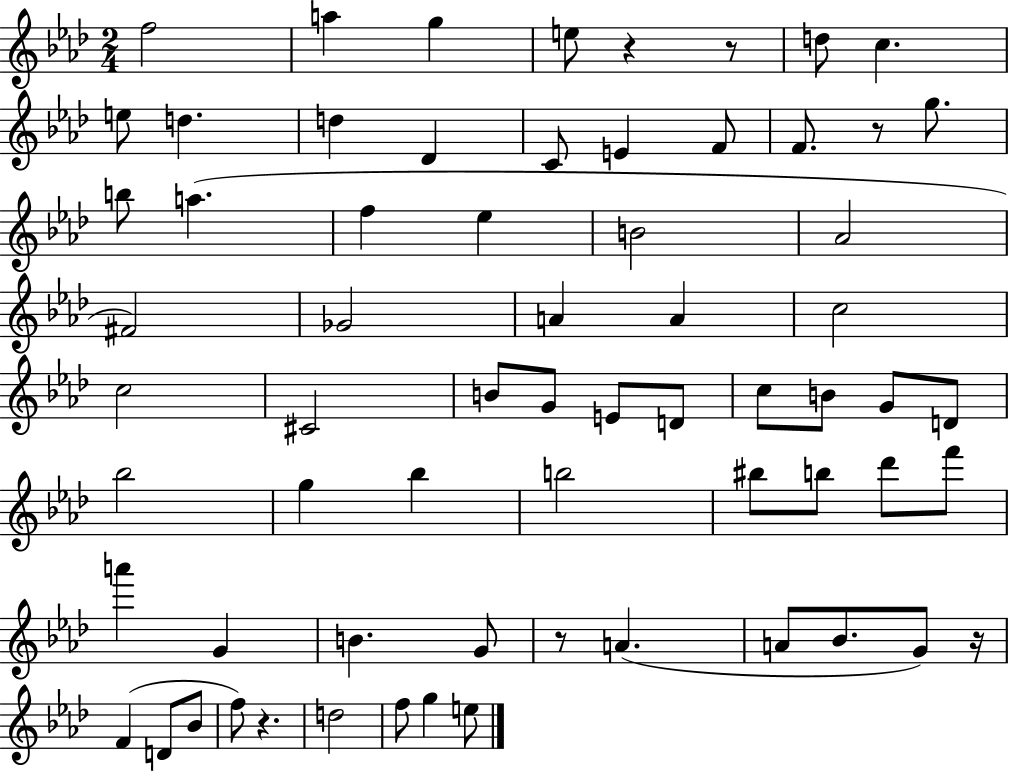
X:1
T:
M:2/4
L:1/8
K:Ab
f4 | =a2 g2 | =e z2 z | =d c3 |
=e =d3 | =d2 _D2 | C =E2 F | F3/2 z g3/2 |
=b (=a3 | f2 e2 | =B4 | A4 |
^F4) | _G4 | =A2 =A2 | c4 |
c4 | ^C4 | =B G =E =D | c =B G =D |
b4 | g2 b2 | =b4 | ^b =b d' f' |
=a'2 G2 | =B3 G | z (=A3 | =A B3/2 G) z/2 |
(F2 =D B | f) z3 | =d4 | f g2 =e |]